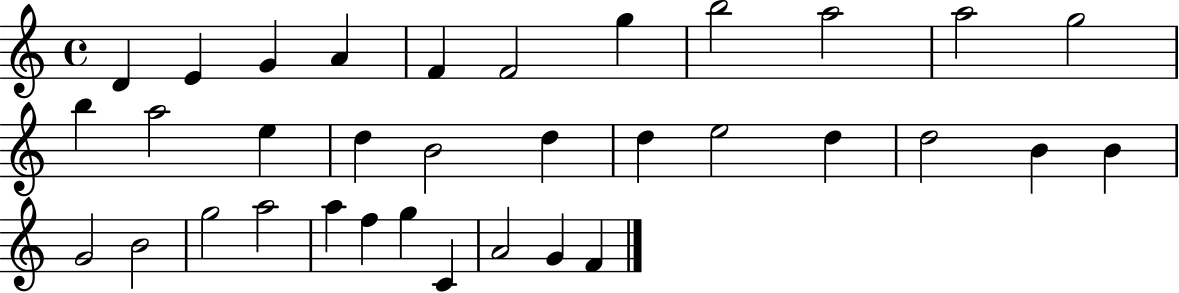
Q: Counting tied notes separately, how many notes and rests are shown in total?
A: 34